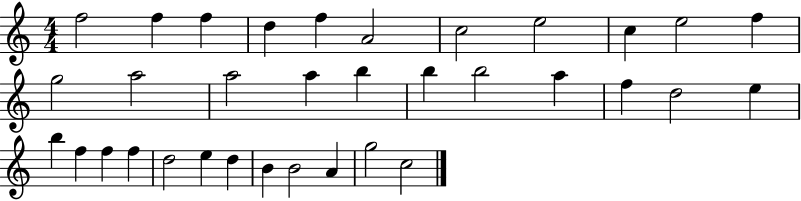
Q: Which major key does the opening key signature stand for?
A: C major